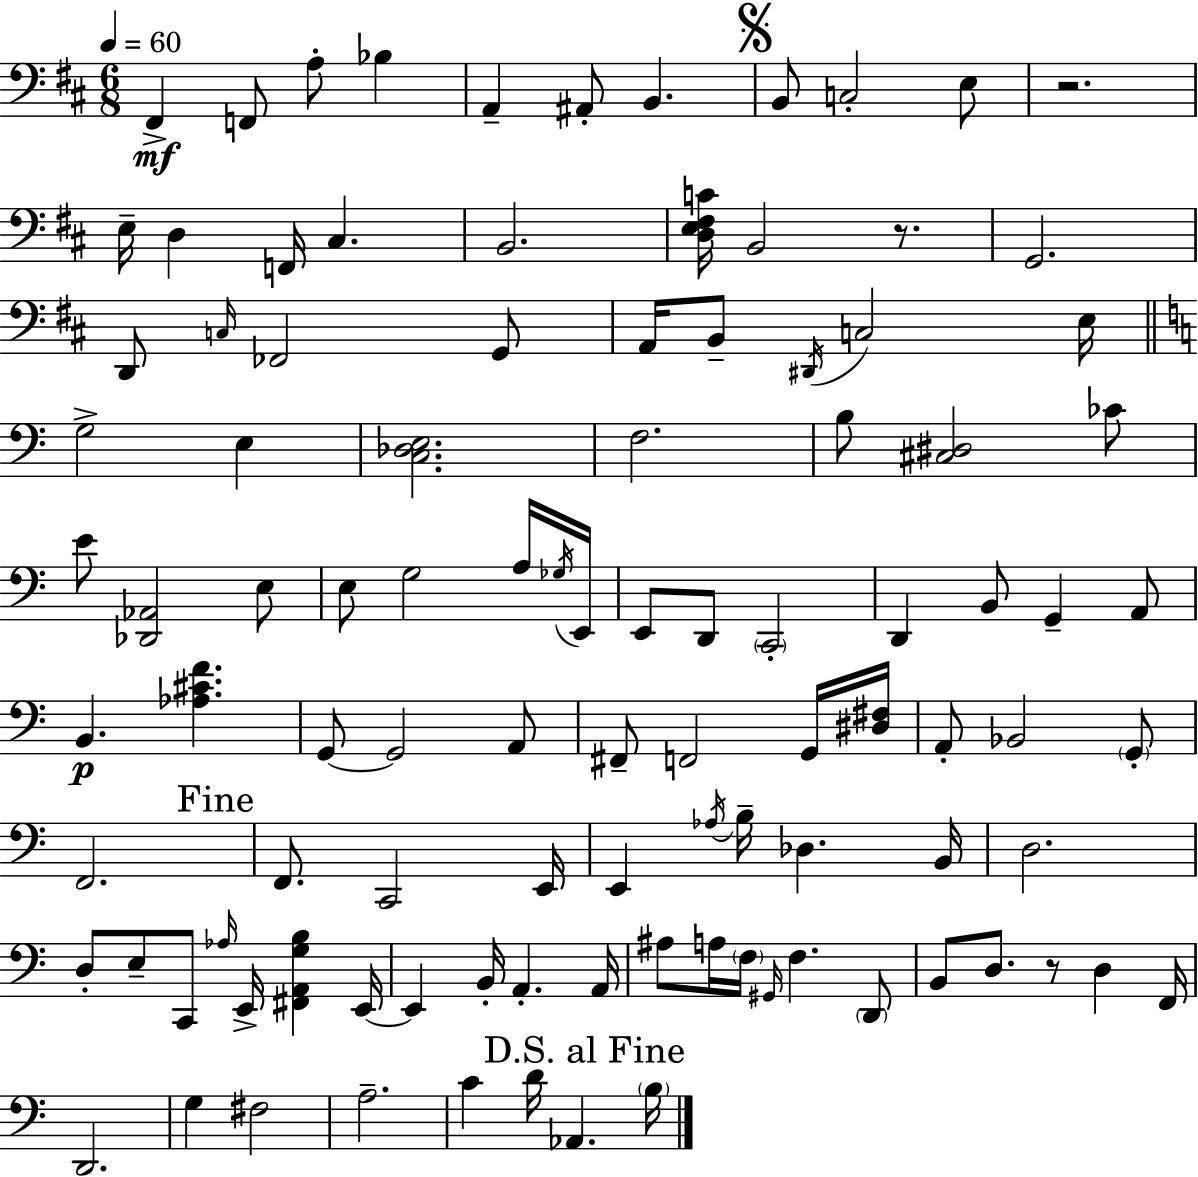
{
  \clef bass
  \numericTimeSignature
  \time 6/8
  \key d \major
  \tempo 4 = 60
  fis,4->\mf f,8 a8-. bes4 | a,4-- ais,8-. b,4. | \mark \markup { \musicglyph "scripts.segno" } b,8 c2-. e8 | r2. | \break e16-- d4 f,16 cis4. | b,2. | <d e fis c'>16 b,2 r8. | g,2. | \break d,8 \grace { c16 } fes,2 g,8 | a,16 b,8-- \acciaccatura { dis,16 } c2 e16 | \bar "||" \break \key a \minor g2-> e4 | <c des e>2. | f2. | b8 <cis dis>2 ces'8 | \break e'8 <des, aes,>2 e8 | e8 g2 a16 \acciaccatura { ges16 } e,16 | e,8 d,8 \parenthesize c,2-. | d,4 b,8 g,4-- a,8 | \break b,4.\p <aes cis' f'>4. | g,8~ g,2 a,8 | fis,8-- f,2 g,16 <dis fis>16 | a,8-. bes,2 \parenthesize g,8-. | \break f,2. | \once \override Score.RehearsalMark.break-visibility = #begin-of-line-invisible \once \override Score.RehearsalMark.self-alignment-X = #RIGHT \mark "Fine" f,8. c,2 e,16 | e,4 \acciaccatura { aes16 } b16-- des4. b,16 | d2. | \break d8-. e8-- c,8 \grace { aes16 } e,16-> <fis, a, g b>4 e,16~ | e,4 b,16-. a,4.-. a,16 | ais8 a16 \parenthesize f16 \grace { gis,16 } f4. \parenthesize d,8 | b,8 d8. r8 d4 f,16 | \break d,2. | g4 fis2 | a2.-- | c'4 d'16 aes,4. \parenthesize b16 | \break \once \override Score.RehearsalMark.break-visibility = #begin-of-line-invisible \once \override Score.RehearsalMark.self-alignment-X = #RIGHT \mark "D.S. al Fine" \bar "|."
}